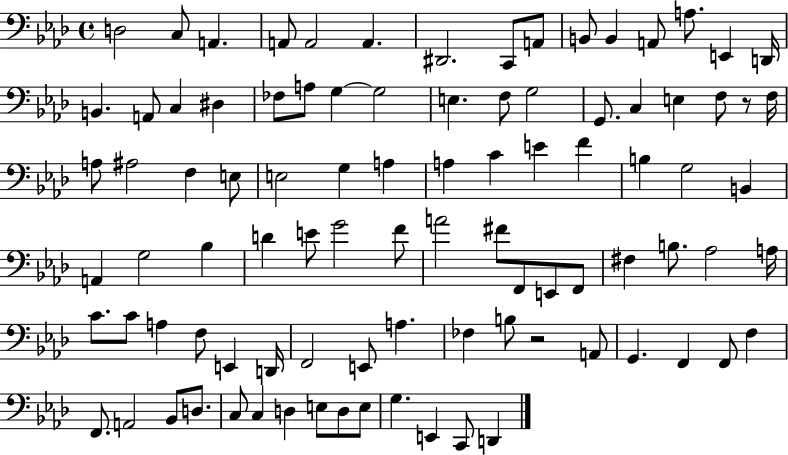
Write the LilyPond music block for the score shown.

{
  \clef bass
  \time 4/4
  \defaultTimeSignature
  \key aes \major
  d2 c8 a,4. | a,8 a,2 a,4. | dis,2. c,8 a,8 | b,8 b,4 a,8 a8. e,4 d,16 | \break b,4. a,8 c4 dis4 | fes8 a8 g4~ g2 | e4. f8 g2 | g,8. c4 e4 f8 r8 f16 | \break a8 ais2 f4 e8 | e2 g4 a4 | a4 c'4 e'4 f'4 | b4 g2 b,4 | \break a,4 g2 bes4 | d'4 e'8 g'2 f'8 | a'2 fis'8 f,8 e,8 f,8 | fis4 b8. aes2 a16 | \break c'8. c'8 a4 f8 e,4 d,16 | f,2 e,8 a4. | fes4 b8 r2 a,8 | g,4. f,4 f,8 f4 | \break f,8. a,2 bes,8 d8. | c8 c4 d4 e8 d8 e8 | g4. e,4 c,8 d,4 | \bar "|."
}